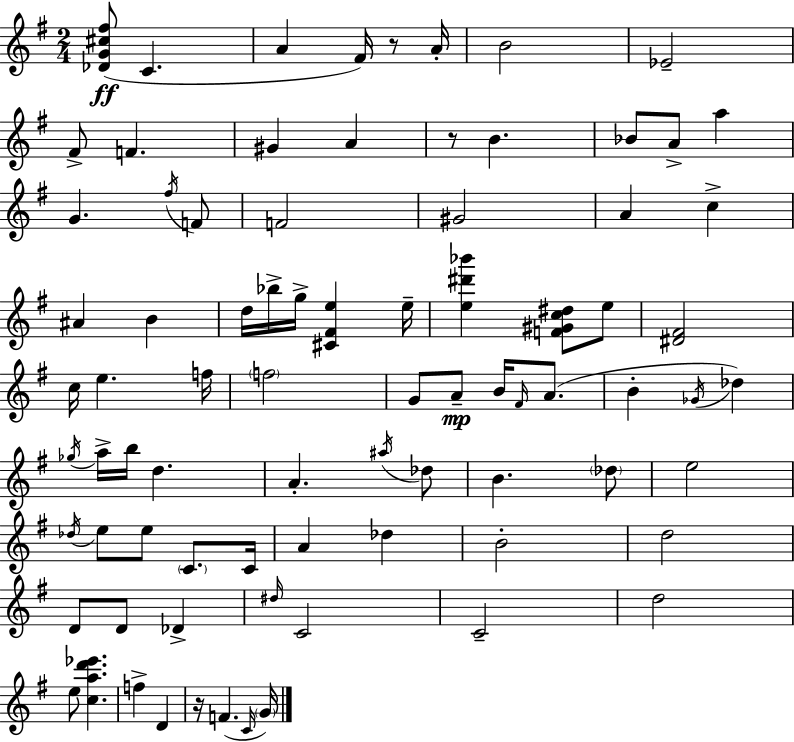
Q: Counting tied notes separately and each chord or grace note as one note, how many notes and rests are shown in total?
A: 81